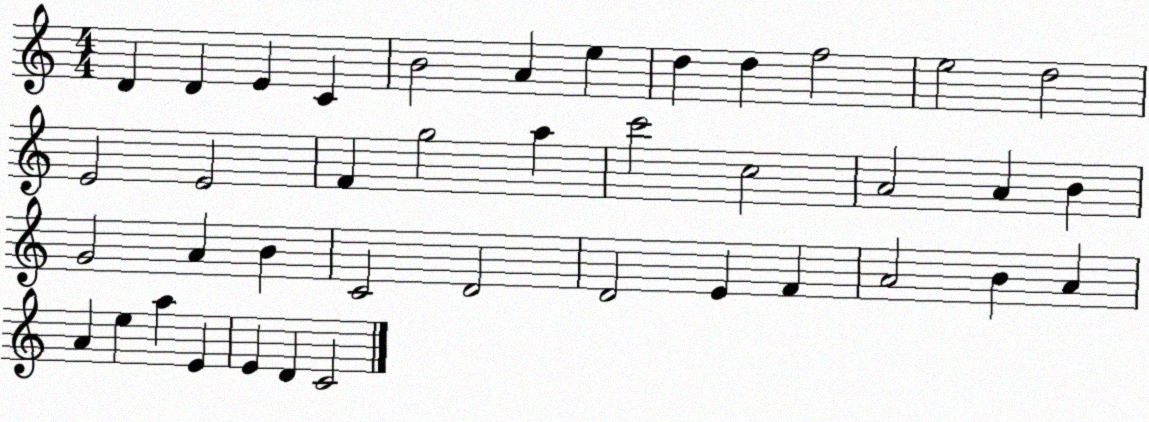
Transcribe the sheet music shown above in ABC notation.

X:1
T:
M:4/4
L:1/8
K:C
D2 D2 E2 C2 | B4 A2 e2 | d2 d2 f4 | e4 d4 |
E4 E4 | F2 g4 a2 | c'4 c4 | A4 A2 B2 |
G4 A2 B2 | C4 D4 | D4 E2 F2 | A4 B2 A2 |
A2 e2 a2 E2 | E2 D2 C4 |]